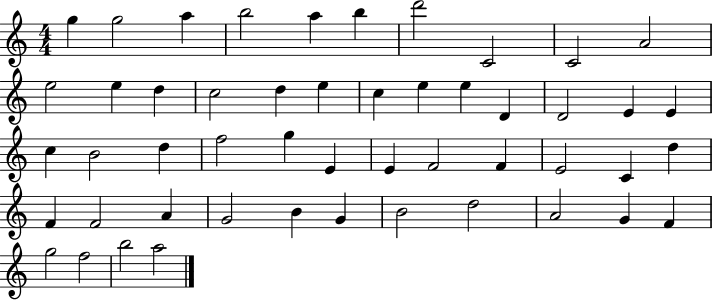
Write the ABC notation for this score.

X:1
T:
M:4/4
L:1/8
K:C
g2 g4 a2 | b4 a2 b2 | d'4 C4 | C4 A4 |
e4 e2 d2 | c4 d2 e2 | c2 e2 e2 D2 | D4 E2 E2 |
c2 B4 d2 | f4 g2 E2 | E2 F4 F2 | E4 C2 d2 |
F2 F4 A2 | G4 B2 G2 | B4 d4 | A4 G2 F2 |
g4 f4 | b4 a4 |]